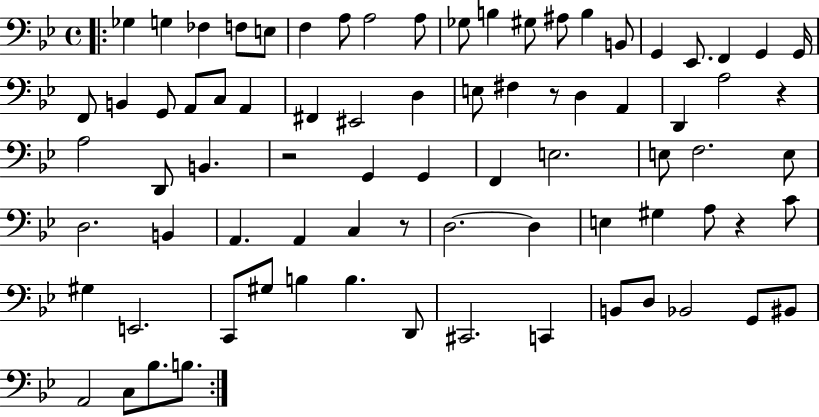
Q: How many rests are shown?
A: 5